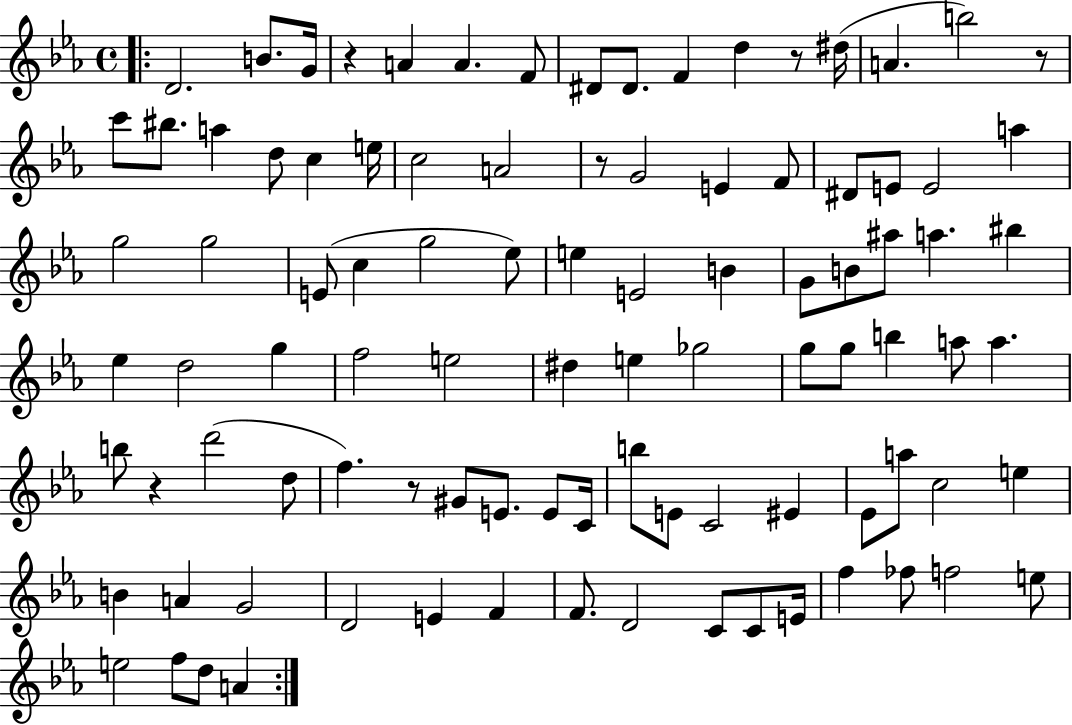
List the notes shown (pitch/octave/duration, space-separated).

D4/h. B4/e. G4/s R/q A4/q A4/q. F4/e D#4/e D#4/e. F4/q D5/q R/e D#5/s A4/q. B5/h R/e C6/e B#5/e. A5/q D5/e C5/q E5/s C5/h A4/h R/e G4/h E4/q F4/e D#4/e E4/e E4/h A5/q G5/h G5/h E4/e C5/q G5/h Eb5/e E5/q E4/h B4/q G4/e B4/e A#5/e A5/q. B#5/q Eb5/q D5/h G5/q F5/h E5/h D#5/q E5/q Gb5/h G5/e G5/e B5/q A5/e A5/q. B5/e R/q D6/h D5/e F5/q. R/e G#4/e E4/e. E4/e C4/s B5/e E4/e C4/h E#4/q Eb4/e A5/e C5/h E5/q B4/q A4/q G4/h D4/h E4/q F4/q F4/e. D4/h C4/e C4/e E4/s F5/q Fb5/e F5/h E5/e E5/h F5/e D5/e A4/q